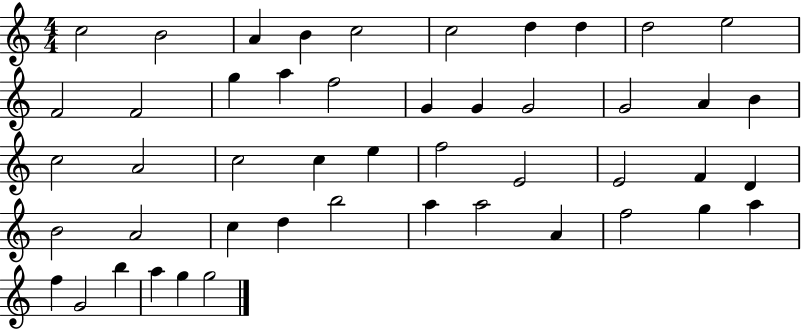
X:1
T:
M:4/4
L:1/8
K:C
c4 B4 | A2 B2 c4 | c4 d2 d2 | d4 e4 |
F4 F4 | g2 a2 f4 | G2 G2 G4 | G4 A2 B2 |
c4 A4 | c4 c2 e2 | f4 E4 | E4 F2 D2 |
B4 A4 | c2 d2 b4 | a2 a4 A2 | f4 g2 a2 |
f2 G4 b2 | a2 g2 g4 |]